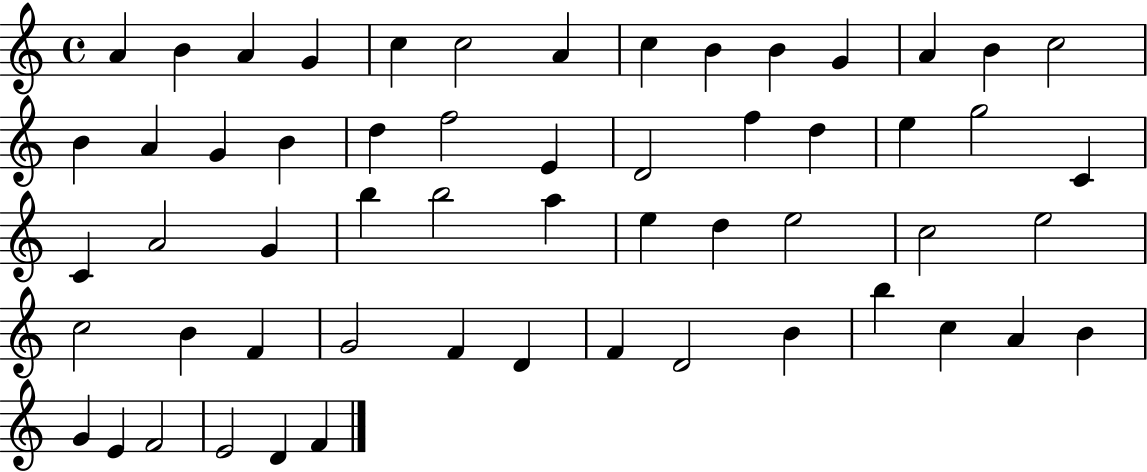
{
  \clef treble
  \time 4/4
  \defaultTimeSignature
  \key c \major
  a'4 b'4 a'4 g'4 | c''4 c''2 a'4 | c''4 b'4 b'4 g'4 | a'4 b'4 c''2 | \break b'4 a'4 g'4 b'4 | d''4 f''2 e'4 | d'2 f''4 d''4 | e''4 g''2 c'4 | \break c'4 a'2 g'4 | b''4 b''2 a''4 | e''4 d''4 e''2 | c''2 e''2 | \break c''2 b'4 f'4 | g'2 f'4 d'4 | f'4 d'2 b'4 | b''4 c''4 a'4 b'4 | \break g'4 e'4 f'2 | e'2 d'4 f'4 | \bar "|."
}